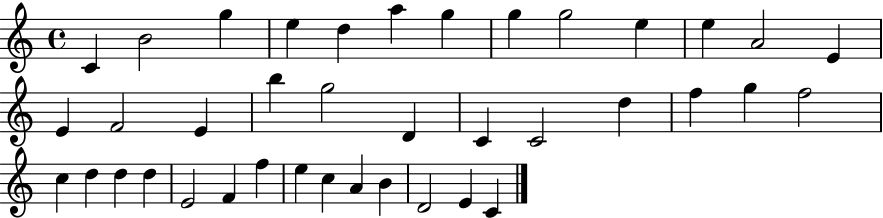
{
  \clef treble
  \time 4/4
  \defaultTimeSignature
  \key c \major
  c'4 b'2 g''4 | e''4 d''4 a''4 g''4 | g''4 g''2 e''4 | e''4 a'2 e'4 | \break e'4 f'2 e'4 | b''4 g''2 d'4 | c'4 c'2 d''4 | f''4 g''4 f''2 | \break c''4 d''4 d''4 d''4 | e'2 f'4 f''4 | e''4 c''4 a'4 b'4 | d'2 e'4 c'4 | \break \bar "|."
}